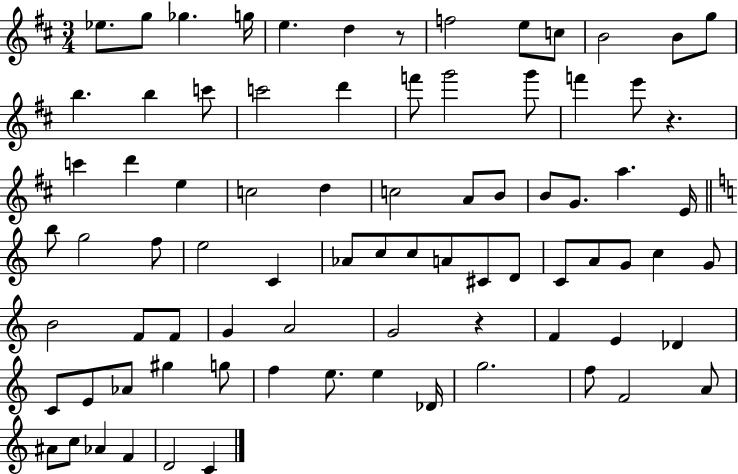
Eb5/e. G5/e Gb5/q. G5/s E5/q. D5/q R/e F5/h E5/e C5/e B4/h B4/e G5/e B5/q. B5/q C6/e C6/h D6/q F6/e G6/h G6/e F6/q E6/e R/q. C6/q D6/q E5/q C5/h D5/q C5/h A4/e B4/e B4/e G4/e. A5/q. E4/s B5/e G5/h F5/e E5/h C4/q Ab4/e C5/e C5/e A4/e C#4/e D4/e C4/e A4/e G4/e C5/q G4/e B4/h F4/e F4/e G4/q A4/h G4/h R/q F4/q E4/q Db4/q C4/e E4/e Ab4/e G#5/q G5/e F5/q E5/e. E5/q Db4/s G5/h. F5/e F4/h A4/e A#4/e C5/e Ab4/q F4/q D4/h C4/q